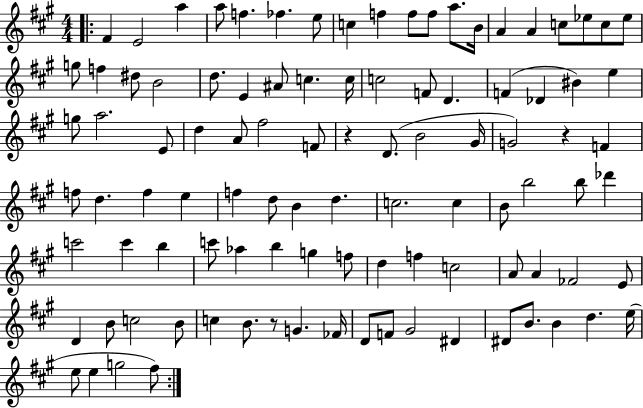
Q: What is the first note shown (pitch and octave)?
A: F#4